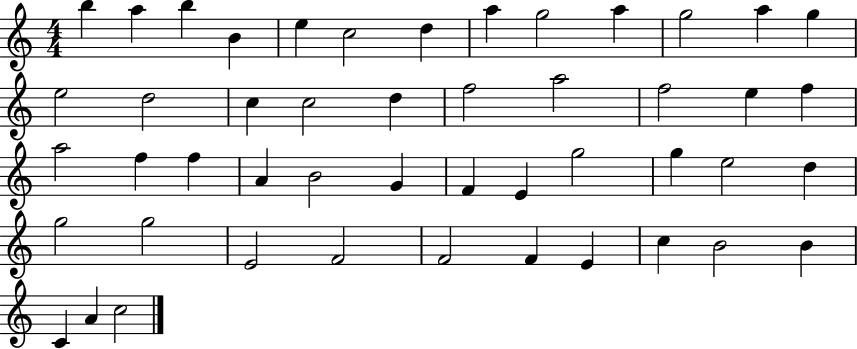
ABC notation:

X:1
T:
M:4/4
L:1/8
K:C
b2 a2 b2 B2 | e2 c4 d2 | a2 g4 a2 | g4 a2 g2 |
e4 d4 | c2 c4 d2 | f4 a4 | f4 e2 f2 |
a4 f2 f2 | A2 B4 G2 | F2 E2 g4 | g2 e4 d2 |
g4 g4 | E4 F4 | F4 F2 E2 | c2 B4 B2 |
C2 A2 c4 |]